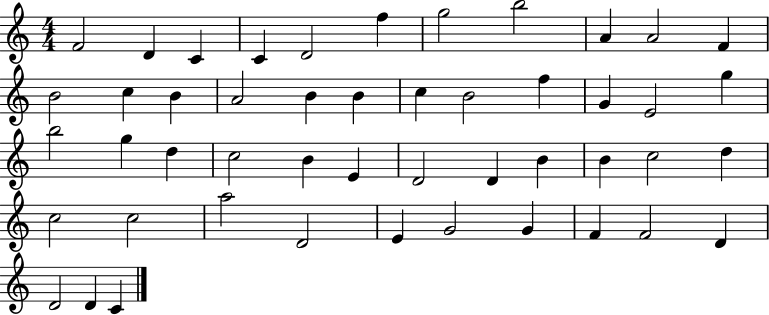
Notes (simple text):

F4/h D4/q C4/q C4/q D4/h F5/q G5/h B5/h A4/q A4/h F4/q B4/h C5/q B4/q A4/h B4/q B4/q C5/q B4/h F5/q G4/q E4/h G5/q B5/h G5/q D5/q C5/h B4/q E4/q D4/h D4/q B4/q B4/q C5/h D5/q C5/h C5/h A5/h D4/h E4/q G4/h G4/q F4/q F4/h D4/q D4/h D4/q C4/q